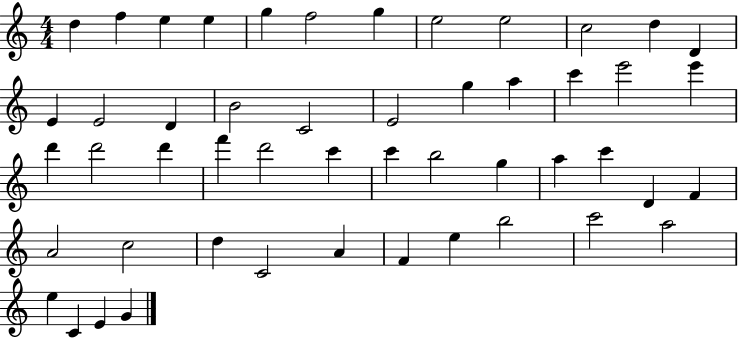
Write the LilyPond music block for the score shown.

{
  \clef treble
  \numericTimeSignature
  \time 4/4
  \key c \major
  d''4 f''4 e''4 e''4 | g''4 f''2 g''4 | e''2 e''2 | c''2 d''4 d'4 | \break e'4 e'2 d'4 | b'2 c'2 | e'2 g''4 a''4 | c'''4 e'''2 e'''4 | \break d'''4 d'''2 d'''4 | f'''4 d'''2 c'''4 | c'''4 b''2 g''4 | a''4 c'''4 d'4 f'4 | \break a'2 c''2 | d''4 c'2 a'4 | f'4 e''4 b''2 | c'''2 a''2 | \break e''4 c'4 e'4 g'4 | \bar "|."
}